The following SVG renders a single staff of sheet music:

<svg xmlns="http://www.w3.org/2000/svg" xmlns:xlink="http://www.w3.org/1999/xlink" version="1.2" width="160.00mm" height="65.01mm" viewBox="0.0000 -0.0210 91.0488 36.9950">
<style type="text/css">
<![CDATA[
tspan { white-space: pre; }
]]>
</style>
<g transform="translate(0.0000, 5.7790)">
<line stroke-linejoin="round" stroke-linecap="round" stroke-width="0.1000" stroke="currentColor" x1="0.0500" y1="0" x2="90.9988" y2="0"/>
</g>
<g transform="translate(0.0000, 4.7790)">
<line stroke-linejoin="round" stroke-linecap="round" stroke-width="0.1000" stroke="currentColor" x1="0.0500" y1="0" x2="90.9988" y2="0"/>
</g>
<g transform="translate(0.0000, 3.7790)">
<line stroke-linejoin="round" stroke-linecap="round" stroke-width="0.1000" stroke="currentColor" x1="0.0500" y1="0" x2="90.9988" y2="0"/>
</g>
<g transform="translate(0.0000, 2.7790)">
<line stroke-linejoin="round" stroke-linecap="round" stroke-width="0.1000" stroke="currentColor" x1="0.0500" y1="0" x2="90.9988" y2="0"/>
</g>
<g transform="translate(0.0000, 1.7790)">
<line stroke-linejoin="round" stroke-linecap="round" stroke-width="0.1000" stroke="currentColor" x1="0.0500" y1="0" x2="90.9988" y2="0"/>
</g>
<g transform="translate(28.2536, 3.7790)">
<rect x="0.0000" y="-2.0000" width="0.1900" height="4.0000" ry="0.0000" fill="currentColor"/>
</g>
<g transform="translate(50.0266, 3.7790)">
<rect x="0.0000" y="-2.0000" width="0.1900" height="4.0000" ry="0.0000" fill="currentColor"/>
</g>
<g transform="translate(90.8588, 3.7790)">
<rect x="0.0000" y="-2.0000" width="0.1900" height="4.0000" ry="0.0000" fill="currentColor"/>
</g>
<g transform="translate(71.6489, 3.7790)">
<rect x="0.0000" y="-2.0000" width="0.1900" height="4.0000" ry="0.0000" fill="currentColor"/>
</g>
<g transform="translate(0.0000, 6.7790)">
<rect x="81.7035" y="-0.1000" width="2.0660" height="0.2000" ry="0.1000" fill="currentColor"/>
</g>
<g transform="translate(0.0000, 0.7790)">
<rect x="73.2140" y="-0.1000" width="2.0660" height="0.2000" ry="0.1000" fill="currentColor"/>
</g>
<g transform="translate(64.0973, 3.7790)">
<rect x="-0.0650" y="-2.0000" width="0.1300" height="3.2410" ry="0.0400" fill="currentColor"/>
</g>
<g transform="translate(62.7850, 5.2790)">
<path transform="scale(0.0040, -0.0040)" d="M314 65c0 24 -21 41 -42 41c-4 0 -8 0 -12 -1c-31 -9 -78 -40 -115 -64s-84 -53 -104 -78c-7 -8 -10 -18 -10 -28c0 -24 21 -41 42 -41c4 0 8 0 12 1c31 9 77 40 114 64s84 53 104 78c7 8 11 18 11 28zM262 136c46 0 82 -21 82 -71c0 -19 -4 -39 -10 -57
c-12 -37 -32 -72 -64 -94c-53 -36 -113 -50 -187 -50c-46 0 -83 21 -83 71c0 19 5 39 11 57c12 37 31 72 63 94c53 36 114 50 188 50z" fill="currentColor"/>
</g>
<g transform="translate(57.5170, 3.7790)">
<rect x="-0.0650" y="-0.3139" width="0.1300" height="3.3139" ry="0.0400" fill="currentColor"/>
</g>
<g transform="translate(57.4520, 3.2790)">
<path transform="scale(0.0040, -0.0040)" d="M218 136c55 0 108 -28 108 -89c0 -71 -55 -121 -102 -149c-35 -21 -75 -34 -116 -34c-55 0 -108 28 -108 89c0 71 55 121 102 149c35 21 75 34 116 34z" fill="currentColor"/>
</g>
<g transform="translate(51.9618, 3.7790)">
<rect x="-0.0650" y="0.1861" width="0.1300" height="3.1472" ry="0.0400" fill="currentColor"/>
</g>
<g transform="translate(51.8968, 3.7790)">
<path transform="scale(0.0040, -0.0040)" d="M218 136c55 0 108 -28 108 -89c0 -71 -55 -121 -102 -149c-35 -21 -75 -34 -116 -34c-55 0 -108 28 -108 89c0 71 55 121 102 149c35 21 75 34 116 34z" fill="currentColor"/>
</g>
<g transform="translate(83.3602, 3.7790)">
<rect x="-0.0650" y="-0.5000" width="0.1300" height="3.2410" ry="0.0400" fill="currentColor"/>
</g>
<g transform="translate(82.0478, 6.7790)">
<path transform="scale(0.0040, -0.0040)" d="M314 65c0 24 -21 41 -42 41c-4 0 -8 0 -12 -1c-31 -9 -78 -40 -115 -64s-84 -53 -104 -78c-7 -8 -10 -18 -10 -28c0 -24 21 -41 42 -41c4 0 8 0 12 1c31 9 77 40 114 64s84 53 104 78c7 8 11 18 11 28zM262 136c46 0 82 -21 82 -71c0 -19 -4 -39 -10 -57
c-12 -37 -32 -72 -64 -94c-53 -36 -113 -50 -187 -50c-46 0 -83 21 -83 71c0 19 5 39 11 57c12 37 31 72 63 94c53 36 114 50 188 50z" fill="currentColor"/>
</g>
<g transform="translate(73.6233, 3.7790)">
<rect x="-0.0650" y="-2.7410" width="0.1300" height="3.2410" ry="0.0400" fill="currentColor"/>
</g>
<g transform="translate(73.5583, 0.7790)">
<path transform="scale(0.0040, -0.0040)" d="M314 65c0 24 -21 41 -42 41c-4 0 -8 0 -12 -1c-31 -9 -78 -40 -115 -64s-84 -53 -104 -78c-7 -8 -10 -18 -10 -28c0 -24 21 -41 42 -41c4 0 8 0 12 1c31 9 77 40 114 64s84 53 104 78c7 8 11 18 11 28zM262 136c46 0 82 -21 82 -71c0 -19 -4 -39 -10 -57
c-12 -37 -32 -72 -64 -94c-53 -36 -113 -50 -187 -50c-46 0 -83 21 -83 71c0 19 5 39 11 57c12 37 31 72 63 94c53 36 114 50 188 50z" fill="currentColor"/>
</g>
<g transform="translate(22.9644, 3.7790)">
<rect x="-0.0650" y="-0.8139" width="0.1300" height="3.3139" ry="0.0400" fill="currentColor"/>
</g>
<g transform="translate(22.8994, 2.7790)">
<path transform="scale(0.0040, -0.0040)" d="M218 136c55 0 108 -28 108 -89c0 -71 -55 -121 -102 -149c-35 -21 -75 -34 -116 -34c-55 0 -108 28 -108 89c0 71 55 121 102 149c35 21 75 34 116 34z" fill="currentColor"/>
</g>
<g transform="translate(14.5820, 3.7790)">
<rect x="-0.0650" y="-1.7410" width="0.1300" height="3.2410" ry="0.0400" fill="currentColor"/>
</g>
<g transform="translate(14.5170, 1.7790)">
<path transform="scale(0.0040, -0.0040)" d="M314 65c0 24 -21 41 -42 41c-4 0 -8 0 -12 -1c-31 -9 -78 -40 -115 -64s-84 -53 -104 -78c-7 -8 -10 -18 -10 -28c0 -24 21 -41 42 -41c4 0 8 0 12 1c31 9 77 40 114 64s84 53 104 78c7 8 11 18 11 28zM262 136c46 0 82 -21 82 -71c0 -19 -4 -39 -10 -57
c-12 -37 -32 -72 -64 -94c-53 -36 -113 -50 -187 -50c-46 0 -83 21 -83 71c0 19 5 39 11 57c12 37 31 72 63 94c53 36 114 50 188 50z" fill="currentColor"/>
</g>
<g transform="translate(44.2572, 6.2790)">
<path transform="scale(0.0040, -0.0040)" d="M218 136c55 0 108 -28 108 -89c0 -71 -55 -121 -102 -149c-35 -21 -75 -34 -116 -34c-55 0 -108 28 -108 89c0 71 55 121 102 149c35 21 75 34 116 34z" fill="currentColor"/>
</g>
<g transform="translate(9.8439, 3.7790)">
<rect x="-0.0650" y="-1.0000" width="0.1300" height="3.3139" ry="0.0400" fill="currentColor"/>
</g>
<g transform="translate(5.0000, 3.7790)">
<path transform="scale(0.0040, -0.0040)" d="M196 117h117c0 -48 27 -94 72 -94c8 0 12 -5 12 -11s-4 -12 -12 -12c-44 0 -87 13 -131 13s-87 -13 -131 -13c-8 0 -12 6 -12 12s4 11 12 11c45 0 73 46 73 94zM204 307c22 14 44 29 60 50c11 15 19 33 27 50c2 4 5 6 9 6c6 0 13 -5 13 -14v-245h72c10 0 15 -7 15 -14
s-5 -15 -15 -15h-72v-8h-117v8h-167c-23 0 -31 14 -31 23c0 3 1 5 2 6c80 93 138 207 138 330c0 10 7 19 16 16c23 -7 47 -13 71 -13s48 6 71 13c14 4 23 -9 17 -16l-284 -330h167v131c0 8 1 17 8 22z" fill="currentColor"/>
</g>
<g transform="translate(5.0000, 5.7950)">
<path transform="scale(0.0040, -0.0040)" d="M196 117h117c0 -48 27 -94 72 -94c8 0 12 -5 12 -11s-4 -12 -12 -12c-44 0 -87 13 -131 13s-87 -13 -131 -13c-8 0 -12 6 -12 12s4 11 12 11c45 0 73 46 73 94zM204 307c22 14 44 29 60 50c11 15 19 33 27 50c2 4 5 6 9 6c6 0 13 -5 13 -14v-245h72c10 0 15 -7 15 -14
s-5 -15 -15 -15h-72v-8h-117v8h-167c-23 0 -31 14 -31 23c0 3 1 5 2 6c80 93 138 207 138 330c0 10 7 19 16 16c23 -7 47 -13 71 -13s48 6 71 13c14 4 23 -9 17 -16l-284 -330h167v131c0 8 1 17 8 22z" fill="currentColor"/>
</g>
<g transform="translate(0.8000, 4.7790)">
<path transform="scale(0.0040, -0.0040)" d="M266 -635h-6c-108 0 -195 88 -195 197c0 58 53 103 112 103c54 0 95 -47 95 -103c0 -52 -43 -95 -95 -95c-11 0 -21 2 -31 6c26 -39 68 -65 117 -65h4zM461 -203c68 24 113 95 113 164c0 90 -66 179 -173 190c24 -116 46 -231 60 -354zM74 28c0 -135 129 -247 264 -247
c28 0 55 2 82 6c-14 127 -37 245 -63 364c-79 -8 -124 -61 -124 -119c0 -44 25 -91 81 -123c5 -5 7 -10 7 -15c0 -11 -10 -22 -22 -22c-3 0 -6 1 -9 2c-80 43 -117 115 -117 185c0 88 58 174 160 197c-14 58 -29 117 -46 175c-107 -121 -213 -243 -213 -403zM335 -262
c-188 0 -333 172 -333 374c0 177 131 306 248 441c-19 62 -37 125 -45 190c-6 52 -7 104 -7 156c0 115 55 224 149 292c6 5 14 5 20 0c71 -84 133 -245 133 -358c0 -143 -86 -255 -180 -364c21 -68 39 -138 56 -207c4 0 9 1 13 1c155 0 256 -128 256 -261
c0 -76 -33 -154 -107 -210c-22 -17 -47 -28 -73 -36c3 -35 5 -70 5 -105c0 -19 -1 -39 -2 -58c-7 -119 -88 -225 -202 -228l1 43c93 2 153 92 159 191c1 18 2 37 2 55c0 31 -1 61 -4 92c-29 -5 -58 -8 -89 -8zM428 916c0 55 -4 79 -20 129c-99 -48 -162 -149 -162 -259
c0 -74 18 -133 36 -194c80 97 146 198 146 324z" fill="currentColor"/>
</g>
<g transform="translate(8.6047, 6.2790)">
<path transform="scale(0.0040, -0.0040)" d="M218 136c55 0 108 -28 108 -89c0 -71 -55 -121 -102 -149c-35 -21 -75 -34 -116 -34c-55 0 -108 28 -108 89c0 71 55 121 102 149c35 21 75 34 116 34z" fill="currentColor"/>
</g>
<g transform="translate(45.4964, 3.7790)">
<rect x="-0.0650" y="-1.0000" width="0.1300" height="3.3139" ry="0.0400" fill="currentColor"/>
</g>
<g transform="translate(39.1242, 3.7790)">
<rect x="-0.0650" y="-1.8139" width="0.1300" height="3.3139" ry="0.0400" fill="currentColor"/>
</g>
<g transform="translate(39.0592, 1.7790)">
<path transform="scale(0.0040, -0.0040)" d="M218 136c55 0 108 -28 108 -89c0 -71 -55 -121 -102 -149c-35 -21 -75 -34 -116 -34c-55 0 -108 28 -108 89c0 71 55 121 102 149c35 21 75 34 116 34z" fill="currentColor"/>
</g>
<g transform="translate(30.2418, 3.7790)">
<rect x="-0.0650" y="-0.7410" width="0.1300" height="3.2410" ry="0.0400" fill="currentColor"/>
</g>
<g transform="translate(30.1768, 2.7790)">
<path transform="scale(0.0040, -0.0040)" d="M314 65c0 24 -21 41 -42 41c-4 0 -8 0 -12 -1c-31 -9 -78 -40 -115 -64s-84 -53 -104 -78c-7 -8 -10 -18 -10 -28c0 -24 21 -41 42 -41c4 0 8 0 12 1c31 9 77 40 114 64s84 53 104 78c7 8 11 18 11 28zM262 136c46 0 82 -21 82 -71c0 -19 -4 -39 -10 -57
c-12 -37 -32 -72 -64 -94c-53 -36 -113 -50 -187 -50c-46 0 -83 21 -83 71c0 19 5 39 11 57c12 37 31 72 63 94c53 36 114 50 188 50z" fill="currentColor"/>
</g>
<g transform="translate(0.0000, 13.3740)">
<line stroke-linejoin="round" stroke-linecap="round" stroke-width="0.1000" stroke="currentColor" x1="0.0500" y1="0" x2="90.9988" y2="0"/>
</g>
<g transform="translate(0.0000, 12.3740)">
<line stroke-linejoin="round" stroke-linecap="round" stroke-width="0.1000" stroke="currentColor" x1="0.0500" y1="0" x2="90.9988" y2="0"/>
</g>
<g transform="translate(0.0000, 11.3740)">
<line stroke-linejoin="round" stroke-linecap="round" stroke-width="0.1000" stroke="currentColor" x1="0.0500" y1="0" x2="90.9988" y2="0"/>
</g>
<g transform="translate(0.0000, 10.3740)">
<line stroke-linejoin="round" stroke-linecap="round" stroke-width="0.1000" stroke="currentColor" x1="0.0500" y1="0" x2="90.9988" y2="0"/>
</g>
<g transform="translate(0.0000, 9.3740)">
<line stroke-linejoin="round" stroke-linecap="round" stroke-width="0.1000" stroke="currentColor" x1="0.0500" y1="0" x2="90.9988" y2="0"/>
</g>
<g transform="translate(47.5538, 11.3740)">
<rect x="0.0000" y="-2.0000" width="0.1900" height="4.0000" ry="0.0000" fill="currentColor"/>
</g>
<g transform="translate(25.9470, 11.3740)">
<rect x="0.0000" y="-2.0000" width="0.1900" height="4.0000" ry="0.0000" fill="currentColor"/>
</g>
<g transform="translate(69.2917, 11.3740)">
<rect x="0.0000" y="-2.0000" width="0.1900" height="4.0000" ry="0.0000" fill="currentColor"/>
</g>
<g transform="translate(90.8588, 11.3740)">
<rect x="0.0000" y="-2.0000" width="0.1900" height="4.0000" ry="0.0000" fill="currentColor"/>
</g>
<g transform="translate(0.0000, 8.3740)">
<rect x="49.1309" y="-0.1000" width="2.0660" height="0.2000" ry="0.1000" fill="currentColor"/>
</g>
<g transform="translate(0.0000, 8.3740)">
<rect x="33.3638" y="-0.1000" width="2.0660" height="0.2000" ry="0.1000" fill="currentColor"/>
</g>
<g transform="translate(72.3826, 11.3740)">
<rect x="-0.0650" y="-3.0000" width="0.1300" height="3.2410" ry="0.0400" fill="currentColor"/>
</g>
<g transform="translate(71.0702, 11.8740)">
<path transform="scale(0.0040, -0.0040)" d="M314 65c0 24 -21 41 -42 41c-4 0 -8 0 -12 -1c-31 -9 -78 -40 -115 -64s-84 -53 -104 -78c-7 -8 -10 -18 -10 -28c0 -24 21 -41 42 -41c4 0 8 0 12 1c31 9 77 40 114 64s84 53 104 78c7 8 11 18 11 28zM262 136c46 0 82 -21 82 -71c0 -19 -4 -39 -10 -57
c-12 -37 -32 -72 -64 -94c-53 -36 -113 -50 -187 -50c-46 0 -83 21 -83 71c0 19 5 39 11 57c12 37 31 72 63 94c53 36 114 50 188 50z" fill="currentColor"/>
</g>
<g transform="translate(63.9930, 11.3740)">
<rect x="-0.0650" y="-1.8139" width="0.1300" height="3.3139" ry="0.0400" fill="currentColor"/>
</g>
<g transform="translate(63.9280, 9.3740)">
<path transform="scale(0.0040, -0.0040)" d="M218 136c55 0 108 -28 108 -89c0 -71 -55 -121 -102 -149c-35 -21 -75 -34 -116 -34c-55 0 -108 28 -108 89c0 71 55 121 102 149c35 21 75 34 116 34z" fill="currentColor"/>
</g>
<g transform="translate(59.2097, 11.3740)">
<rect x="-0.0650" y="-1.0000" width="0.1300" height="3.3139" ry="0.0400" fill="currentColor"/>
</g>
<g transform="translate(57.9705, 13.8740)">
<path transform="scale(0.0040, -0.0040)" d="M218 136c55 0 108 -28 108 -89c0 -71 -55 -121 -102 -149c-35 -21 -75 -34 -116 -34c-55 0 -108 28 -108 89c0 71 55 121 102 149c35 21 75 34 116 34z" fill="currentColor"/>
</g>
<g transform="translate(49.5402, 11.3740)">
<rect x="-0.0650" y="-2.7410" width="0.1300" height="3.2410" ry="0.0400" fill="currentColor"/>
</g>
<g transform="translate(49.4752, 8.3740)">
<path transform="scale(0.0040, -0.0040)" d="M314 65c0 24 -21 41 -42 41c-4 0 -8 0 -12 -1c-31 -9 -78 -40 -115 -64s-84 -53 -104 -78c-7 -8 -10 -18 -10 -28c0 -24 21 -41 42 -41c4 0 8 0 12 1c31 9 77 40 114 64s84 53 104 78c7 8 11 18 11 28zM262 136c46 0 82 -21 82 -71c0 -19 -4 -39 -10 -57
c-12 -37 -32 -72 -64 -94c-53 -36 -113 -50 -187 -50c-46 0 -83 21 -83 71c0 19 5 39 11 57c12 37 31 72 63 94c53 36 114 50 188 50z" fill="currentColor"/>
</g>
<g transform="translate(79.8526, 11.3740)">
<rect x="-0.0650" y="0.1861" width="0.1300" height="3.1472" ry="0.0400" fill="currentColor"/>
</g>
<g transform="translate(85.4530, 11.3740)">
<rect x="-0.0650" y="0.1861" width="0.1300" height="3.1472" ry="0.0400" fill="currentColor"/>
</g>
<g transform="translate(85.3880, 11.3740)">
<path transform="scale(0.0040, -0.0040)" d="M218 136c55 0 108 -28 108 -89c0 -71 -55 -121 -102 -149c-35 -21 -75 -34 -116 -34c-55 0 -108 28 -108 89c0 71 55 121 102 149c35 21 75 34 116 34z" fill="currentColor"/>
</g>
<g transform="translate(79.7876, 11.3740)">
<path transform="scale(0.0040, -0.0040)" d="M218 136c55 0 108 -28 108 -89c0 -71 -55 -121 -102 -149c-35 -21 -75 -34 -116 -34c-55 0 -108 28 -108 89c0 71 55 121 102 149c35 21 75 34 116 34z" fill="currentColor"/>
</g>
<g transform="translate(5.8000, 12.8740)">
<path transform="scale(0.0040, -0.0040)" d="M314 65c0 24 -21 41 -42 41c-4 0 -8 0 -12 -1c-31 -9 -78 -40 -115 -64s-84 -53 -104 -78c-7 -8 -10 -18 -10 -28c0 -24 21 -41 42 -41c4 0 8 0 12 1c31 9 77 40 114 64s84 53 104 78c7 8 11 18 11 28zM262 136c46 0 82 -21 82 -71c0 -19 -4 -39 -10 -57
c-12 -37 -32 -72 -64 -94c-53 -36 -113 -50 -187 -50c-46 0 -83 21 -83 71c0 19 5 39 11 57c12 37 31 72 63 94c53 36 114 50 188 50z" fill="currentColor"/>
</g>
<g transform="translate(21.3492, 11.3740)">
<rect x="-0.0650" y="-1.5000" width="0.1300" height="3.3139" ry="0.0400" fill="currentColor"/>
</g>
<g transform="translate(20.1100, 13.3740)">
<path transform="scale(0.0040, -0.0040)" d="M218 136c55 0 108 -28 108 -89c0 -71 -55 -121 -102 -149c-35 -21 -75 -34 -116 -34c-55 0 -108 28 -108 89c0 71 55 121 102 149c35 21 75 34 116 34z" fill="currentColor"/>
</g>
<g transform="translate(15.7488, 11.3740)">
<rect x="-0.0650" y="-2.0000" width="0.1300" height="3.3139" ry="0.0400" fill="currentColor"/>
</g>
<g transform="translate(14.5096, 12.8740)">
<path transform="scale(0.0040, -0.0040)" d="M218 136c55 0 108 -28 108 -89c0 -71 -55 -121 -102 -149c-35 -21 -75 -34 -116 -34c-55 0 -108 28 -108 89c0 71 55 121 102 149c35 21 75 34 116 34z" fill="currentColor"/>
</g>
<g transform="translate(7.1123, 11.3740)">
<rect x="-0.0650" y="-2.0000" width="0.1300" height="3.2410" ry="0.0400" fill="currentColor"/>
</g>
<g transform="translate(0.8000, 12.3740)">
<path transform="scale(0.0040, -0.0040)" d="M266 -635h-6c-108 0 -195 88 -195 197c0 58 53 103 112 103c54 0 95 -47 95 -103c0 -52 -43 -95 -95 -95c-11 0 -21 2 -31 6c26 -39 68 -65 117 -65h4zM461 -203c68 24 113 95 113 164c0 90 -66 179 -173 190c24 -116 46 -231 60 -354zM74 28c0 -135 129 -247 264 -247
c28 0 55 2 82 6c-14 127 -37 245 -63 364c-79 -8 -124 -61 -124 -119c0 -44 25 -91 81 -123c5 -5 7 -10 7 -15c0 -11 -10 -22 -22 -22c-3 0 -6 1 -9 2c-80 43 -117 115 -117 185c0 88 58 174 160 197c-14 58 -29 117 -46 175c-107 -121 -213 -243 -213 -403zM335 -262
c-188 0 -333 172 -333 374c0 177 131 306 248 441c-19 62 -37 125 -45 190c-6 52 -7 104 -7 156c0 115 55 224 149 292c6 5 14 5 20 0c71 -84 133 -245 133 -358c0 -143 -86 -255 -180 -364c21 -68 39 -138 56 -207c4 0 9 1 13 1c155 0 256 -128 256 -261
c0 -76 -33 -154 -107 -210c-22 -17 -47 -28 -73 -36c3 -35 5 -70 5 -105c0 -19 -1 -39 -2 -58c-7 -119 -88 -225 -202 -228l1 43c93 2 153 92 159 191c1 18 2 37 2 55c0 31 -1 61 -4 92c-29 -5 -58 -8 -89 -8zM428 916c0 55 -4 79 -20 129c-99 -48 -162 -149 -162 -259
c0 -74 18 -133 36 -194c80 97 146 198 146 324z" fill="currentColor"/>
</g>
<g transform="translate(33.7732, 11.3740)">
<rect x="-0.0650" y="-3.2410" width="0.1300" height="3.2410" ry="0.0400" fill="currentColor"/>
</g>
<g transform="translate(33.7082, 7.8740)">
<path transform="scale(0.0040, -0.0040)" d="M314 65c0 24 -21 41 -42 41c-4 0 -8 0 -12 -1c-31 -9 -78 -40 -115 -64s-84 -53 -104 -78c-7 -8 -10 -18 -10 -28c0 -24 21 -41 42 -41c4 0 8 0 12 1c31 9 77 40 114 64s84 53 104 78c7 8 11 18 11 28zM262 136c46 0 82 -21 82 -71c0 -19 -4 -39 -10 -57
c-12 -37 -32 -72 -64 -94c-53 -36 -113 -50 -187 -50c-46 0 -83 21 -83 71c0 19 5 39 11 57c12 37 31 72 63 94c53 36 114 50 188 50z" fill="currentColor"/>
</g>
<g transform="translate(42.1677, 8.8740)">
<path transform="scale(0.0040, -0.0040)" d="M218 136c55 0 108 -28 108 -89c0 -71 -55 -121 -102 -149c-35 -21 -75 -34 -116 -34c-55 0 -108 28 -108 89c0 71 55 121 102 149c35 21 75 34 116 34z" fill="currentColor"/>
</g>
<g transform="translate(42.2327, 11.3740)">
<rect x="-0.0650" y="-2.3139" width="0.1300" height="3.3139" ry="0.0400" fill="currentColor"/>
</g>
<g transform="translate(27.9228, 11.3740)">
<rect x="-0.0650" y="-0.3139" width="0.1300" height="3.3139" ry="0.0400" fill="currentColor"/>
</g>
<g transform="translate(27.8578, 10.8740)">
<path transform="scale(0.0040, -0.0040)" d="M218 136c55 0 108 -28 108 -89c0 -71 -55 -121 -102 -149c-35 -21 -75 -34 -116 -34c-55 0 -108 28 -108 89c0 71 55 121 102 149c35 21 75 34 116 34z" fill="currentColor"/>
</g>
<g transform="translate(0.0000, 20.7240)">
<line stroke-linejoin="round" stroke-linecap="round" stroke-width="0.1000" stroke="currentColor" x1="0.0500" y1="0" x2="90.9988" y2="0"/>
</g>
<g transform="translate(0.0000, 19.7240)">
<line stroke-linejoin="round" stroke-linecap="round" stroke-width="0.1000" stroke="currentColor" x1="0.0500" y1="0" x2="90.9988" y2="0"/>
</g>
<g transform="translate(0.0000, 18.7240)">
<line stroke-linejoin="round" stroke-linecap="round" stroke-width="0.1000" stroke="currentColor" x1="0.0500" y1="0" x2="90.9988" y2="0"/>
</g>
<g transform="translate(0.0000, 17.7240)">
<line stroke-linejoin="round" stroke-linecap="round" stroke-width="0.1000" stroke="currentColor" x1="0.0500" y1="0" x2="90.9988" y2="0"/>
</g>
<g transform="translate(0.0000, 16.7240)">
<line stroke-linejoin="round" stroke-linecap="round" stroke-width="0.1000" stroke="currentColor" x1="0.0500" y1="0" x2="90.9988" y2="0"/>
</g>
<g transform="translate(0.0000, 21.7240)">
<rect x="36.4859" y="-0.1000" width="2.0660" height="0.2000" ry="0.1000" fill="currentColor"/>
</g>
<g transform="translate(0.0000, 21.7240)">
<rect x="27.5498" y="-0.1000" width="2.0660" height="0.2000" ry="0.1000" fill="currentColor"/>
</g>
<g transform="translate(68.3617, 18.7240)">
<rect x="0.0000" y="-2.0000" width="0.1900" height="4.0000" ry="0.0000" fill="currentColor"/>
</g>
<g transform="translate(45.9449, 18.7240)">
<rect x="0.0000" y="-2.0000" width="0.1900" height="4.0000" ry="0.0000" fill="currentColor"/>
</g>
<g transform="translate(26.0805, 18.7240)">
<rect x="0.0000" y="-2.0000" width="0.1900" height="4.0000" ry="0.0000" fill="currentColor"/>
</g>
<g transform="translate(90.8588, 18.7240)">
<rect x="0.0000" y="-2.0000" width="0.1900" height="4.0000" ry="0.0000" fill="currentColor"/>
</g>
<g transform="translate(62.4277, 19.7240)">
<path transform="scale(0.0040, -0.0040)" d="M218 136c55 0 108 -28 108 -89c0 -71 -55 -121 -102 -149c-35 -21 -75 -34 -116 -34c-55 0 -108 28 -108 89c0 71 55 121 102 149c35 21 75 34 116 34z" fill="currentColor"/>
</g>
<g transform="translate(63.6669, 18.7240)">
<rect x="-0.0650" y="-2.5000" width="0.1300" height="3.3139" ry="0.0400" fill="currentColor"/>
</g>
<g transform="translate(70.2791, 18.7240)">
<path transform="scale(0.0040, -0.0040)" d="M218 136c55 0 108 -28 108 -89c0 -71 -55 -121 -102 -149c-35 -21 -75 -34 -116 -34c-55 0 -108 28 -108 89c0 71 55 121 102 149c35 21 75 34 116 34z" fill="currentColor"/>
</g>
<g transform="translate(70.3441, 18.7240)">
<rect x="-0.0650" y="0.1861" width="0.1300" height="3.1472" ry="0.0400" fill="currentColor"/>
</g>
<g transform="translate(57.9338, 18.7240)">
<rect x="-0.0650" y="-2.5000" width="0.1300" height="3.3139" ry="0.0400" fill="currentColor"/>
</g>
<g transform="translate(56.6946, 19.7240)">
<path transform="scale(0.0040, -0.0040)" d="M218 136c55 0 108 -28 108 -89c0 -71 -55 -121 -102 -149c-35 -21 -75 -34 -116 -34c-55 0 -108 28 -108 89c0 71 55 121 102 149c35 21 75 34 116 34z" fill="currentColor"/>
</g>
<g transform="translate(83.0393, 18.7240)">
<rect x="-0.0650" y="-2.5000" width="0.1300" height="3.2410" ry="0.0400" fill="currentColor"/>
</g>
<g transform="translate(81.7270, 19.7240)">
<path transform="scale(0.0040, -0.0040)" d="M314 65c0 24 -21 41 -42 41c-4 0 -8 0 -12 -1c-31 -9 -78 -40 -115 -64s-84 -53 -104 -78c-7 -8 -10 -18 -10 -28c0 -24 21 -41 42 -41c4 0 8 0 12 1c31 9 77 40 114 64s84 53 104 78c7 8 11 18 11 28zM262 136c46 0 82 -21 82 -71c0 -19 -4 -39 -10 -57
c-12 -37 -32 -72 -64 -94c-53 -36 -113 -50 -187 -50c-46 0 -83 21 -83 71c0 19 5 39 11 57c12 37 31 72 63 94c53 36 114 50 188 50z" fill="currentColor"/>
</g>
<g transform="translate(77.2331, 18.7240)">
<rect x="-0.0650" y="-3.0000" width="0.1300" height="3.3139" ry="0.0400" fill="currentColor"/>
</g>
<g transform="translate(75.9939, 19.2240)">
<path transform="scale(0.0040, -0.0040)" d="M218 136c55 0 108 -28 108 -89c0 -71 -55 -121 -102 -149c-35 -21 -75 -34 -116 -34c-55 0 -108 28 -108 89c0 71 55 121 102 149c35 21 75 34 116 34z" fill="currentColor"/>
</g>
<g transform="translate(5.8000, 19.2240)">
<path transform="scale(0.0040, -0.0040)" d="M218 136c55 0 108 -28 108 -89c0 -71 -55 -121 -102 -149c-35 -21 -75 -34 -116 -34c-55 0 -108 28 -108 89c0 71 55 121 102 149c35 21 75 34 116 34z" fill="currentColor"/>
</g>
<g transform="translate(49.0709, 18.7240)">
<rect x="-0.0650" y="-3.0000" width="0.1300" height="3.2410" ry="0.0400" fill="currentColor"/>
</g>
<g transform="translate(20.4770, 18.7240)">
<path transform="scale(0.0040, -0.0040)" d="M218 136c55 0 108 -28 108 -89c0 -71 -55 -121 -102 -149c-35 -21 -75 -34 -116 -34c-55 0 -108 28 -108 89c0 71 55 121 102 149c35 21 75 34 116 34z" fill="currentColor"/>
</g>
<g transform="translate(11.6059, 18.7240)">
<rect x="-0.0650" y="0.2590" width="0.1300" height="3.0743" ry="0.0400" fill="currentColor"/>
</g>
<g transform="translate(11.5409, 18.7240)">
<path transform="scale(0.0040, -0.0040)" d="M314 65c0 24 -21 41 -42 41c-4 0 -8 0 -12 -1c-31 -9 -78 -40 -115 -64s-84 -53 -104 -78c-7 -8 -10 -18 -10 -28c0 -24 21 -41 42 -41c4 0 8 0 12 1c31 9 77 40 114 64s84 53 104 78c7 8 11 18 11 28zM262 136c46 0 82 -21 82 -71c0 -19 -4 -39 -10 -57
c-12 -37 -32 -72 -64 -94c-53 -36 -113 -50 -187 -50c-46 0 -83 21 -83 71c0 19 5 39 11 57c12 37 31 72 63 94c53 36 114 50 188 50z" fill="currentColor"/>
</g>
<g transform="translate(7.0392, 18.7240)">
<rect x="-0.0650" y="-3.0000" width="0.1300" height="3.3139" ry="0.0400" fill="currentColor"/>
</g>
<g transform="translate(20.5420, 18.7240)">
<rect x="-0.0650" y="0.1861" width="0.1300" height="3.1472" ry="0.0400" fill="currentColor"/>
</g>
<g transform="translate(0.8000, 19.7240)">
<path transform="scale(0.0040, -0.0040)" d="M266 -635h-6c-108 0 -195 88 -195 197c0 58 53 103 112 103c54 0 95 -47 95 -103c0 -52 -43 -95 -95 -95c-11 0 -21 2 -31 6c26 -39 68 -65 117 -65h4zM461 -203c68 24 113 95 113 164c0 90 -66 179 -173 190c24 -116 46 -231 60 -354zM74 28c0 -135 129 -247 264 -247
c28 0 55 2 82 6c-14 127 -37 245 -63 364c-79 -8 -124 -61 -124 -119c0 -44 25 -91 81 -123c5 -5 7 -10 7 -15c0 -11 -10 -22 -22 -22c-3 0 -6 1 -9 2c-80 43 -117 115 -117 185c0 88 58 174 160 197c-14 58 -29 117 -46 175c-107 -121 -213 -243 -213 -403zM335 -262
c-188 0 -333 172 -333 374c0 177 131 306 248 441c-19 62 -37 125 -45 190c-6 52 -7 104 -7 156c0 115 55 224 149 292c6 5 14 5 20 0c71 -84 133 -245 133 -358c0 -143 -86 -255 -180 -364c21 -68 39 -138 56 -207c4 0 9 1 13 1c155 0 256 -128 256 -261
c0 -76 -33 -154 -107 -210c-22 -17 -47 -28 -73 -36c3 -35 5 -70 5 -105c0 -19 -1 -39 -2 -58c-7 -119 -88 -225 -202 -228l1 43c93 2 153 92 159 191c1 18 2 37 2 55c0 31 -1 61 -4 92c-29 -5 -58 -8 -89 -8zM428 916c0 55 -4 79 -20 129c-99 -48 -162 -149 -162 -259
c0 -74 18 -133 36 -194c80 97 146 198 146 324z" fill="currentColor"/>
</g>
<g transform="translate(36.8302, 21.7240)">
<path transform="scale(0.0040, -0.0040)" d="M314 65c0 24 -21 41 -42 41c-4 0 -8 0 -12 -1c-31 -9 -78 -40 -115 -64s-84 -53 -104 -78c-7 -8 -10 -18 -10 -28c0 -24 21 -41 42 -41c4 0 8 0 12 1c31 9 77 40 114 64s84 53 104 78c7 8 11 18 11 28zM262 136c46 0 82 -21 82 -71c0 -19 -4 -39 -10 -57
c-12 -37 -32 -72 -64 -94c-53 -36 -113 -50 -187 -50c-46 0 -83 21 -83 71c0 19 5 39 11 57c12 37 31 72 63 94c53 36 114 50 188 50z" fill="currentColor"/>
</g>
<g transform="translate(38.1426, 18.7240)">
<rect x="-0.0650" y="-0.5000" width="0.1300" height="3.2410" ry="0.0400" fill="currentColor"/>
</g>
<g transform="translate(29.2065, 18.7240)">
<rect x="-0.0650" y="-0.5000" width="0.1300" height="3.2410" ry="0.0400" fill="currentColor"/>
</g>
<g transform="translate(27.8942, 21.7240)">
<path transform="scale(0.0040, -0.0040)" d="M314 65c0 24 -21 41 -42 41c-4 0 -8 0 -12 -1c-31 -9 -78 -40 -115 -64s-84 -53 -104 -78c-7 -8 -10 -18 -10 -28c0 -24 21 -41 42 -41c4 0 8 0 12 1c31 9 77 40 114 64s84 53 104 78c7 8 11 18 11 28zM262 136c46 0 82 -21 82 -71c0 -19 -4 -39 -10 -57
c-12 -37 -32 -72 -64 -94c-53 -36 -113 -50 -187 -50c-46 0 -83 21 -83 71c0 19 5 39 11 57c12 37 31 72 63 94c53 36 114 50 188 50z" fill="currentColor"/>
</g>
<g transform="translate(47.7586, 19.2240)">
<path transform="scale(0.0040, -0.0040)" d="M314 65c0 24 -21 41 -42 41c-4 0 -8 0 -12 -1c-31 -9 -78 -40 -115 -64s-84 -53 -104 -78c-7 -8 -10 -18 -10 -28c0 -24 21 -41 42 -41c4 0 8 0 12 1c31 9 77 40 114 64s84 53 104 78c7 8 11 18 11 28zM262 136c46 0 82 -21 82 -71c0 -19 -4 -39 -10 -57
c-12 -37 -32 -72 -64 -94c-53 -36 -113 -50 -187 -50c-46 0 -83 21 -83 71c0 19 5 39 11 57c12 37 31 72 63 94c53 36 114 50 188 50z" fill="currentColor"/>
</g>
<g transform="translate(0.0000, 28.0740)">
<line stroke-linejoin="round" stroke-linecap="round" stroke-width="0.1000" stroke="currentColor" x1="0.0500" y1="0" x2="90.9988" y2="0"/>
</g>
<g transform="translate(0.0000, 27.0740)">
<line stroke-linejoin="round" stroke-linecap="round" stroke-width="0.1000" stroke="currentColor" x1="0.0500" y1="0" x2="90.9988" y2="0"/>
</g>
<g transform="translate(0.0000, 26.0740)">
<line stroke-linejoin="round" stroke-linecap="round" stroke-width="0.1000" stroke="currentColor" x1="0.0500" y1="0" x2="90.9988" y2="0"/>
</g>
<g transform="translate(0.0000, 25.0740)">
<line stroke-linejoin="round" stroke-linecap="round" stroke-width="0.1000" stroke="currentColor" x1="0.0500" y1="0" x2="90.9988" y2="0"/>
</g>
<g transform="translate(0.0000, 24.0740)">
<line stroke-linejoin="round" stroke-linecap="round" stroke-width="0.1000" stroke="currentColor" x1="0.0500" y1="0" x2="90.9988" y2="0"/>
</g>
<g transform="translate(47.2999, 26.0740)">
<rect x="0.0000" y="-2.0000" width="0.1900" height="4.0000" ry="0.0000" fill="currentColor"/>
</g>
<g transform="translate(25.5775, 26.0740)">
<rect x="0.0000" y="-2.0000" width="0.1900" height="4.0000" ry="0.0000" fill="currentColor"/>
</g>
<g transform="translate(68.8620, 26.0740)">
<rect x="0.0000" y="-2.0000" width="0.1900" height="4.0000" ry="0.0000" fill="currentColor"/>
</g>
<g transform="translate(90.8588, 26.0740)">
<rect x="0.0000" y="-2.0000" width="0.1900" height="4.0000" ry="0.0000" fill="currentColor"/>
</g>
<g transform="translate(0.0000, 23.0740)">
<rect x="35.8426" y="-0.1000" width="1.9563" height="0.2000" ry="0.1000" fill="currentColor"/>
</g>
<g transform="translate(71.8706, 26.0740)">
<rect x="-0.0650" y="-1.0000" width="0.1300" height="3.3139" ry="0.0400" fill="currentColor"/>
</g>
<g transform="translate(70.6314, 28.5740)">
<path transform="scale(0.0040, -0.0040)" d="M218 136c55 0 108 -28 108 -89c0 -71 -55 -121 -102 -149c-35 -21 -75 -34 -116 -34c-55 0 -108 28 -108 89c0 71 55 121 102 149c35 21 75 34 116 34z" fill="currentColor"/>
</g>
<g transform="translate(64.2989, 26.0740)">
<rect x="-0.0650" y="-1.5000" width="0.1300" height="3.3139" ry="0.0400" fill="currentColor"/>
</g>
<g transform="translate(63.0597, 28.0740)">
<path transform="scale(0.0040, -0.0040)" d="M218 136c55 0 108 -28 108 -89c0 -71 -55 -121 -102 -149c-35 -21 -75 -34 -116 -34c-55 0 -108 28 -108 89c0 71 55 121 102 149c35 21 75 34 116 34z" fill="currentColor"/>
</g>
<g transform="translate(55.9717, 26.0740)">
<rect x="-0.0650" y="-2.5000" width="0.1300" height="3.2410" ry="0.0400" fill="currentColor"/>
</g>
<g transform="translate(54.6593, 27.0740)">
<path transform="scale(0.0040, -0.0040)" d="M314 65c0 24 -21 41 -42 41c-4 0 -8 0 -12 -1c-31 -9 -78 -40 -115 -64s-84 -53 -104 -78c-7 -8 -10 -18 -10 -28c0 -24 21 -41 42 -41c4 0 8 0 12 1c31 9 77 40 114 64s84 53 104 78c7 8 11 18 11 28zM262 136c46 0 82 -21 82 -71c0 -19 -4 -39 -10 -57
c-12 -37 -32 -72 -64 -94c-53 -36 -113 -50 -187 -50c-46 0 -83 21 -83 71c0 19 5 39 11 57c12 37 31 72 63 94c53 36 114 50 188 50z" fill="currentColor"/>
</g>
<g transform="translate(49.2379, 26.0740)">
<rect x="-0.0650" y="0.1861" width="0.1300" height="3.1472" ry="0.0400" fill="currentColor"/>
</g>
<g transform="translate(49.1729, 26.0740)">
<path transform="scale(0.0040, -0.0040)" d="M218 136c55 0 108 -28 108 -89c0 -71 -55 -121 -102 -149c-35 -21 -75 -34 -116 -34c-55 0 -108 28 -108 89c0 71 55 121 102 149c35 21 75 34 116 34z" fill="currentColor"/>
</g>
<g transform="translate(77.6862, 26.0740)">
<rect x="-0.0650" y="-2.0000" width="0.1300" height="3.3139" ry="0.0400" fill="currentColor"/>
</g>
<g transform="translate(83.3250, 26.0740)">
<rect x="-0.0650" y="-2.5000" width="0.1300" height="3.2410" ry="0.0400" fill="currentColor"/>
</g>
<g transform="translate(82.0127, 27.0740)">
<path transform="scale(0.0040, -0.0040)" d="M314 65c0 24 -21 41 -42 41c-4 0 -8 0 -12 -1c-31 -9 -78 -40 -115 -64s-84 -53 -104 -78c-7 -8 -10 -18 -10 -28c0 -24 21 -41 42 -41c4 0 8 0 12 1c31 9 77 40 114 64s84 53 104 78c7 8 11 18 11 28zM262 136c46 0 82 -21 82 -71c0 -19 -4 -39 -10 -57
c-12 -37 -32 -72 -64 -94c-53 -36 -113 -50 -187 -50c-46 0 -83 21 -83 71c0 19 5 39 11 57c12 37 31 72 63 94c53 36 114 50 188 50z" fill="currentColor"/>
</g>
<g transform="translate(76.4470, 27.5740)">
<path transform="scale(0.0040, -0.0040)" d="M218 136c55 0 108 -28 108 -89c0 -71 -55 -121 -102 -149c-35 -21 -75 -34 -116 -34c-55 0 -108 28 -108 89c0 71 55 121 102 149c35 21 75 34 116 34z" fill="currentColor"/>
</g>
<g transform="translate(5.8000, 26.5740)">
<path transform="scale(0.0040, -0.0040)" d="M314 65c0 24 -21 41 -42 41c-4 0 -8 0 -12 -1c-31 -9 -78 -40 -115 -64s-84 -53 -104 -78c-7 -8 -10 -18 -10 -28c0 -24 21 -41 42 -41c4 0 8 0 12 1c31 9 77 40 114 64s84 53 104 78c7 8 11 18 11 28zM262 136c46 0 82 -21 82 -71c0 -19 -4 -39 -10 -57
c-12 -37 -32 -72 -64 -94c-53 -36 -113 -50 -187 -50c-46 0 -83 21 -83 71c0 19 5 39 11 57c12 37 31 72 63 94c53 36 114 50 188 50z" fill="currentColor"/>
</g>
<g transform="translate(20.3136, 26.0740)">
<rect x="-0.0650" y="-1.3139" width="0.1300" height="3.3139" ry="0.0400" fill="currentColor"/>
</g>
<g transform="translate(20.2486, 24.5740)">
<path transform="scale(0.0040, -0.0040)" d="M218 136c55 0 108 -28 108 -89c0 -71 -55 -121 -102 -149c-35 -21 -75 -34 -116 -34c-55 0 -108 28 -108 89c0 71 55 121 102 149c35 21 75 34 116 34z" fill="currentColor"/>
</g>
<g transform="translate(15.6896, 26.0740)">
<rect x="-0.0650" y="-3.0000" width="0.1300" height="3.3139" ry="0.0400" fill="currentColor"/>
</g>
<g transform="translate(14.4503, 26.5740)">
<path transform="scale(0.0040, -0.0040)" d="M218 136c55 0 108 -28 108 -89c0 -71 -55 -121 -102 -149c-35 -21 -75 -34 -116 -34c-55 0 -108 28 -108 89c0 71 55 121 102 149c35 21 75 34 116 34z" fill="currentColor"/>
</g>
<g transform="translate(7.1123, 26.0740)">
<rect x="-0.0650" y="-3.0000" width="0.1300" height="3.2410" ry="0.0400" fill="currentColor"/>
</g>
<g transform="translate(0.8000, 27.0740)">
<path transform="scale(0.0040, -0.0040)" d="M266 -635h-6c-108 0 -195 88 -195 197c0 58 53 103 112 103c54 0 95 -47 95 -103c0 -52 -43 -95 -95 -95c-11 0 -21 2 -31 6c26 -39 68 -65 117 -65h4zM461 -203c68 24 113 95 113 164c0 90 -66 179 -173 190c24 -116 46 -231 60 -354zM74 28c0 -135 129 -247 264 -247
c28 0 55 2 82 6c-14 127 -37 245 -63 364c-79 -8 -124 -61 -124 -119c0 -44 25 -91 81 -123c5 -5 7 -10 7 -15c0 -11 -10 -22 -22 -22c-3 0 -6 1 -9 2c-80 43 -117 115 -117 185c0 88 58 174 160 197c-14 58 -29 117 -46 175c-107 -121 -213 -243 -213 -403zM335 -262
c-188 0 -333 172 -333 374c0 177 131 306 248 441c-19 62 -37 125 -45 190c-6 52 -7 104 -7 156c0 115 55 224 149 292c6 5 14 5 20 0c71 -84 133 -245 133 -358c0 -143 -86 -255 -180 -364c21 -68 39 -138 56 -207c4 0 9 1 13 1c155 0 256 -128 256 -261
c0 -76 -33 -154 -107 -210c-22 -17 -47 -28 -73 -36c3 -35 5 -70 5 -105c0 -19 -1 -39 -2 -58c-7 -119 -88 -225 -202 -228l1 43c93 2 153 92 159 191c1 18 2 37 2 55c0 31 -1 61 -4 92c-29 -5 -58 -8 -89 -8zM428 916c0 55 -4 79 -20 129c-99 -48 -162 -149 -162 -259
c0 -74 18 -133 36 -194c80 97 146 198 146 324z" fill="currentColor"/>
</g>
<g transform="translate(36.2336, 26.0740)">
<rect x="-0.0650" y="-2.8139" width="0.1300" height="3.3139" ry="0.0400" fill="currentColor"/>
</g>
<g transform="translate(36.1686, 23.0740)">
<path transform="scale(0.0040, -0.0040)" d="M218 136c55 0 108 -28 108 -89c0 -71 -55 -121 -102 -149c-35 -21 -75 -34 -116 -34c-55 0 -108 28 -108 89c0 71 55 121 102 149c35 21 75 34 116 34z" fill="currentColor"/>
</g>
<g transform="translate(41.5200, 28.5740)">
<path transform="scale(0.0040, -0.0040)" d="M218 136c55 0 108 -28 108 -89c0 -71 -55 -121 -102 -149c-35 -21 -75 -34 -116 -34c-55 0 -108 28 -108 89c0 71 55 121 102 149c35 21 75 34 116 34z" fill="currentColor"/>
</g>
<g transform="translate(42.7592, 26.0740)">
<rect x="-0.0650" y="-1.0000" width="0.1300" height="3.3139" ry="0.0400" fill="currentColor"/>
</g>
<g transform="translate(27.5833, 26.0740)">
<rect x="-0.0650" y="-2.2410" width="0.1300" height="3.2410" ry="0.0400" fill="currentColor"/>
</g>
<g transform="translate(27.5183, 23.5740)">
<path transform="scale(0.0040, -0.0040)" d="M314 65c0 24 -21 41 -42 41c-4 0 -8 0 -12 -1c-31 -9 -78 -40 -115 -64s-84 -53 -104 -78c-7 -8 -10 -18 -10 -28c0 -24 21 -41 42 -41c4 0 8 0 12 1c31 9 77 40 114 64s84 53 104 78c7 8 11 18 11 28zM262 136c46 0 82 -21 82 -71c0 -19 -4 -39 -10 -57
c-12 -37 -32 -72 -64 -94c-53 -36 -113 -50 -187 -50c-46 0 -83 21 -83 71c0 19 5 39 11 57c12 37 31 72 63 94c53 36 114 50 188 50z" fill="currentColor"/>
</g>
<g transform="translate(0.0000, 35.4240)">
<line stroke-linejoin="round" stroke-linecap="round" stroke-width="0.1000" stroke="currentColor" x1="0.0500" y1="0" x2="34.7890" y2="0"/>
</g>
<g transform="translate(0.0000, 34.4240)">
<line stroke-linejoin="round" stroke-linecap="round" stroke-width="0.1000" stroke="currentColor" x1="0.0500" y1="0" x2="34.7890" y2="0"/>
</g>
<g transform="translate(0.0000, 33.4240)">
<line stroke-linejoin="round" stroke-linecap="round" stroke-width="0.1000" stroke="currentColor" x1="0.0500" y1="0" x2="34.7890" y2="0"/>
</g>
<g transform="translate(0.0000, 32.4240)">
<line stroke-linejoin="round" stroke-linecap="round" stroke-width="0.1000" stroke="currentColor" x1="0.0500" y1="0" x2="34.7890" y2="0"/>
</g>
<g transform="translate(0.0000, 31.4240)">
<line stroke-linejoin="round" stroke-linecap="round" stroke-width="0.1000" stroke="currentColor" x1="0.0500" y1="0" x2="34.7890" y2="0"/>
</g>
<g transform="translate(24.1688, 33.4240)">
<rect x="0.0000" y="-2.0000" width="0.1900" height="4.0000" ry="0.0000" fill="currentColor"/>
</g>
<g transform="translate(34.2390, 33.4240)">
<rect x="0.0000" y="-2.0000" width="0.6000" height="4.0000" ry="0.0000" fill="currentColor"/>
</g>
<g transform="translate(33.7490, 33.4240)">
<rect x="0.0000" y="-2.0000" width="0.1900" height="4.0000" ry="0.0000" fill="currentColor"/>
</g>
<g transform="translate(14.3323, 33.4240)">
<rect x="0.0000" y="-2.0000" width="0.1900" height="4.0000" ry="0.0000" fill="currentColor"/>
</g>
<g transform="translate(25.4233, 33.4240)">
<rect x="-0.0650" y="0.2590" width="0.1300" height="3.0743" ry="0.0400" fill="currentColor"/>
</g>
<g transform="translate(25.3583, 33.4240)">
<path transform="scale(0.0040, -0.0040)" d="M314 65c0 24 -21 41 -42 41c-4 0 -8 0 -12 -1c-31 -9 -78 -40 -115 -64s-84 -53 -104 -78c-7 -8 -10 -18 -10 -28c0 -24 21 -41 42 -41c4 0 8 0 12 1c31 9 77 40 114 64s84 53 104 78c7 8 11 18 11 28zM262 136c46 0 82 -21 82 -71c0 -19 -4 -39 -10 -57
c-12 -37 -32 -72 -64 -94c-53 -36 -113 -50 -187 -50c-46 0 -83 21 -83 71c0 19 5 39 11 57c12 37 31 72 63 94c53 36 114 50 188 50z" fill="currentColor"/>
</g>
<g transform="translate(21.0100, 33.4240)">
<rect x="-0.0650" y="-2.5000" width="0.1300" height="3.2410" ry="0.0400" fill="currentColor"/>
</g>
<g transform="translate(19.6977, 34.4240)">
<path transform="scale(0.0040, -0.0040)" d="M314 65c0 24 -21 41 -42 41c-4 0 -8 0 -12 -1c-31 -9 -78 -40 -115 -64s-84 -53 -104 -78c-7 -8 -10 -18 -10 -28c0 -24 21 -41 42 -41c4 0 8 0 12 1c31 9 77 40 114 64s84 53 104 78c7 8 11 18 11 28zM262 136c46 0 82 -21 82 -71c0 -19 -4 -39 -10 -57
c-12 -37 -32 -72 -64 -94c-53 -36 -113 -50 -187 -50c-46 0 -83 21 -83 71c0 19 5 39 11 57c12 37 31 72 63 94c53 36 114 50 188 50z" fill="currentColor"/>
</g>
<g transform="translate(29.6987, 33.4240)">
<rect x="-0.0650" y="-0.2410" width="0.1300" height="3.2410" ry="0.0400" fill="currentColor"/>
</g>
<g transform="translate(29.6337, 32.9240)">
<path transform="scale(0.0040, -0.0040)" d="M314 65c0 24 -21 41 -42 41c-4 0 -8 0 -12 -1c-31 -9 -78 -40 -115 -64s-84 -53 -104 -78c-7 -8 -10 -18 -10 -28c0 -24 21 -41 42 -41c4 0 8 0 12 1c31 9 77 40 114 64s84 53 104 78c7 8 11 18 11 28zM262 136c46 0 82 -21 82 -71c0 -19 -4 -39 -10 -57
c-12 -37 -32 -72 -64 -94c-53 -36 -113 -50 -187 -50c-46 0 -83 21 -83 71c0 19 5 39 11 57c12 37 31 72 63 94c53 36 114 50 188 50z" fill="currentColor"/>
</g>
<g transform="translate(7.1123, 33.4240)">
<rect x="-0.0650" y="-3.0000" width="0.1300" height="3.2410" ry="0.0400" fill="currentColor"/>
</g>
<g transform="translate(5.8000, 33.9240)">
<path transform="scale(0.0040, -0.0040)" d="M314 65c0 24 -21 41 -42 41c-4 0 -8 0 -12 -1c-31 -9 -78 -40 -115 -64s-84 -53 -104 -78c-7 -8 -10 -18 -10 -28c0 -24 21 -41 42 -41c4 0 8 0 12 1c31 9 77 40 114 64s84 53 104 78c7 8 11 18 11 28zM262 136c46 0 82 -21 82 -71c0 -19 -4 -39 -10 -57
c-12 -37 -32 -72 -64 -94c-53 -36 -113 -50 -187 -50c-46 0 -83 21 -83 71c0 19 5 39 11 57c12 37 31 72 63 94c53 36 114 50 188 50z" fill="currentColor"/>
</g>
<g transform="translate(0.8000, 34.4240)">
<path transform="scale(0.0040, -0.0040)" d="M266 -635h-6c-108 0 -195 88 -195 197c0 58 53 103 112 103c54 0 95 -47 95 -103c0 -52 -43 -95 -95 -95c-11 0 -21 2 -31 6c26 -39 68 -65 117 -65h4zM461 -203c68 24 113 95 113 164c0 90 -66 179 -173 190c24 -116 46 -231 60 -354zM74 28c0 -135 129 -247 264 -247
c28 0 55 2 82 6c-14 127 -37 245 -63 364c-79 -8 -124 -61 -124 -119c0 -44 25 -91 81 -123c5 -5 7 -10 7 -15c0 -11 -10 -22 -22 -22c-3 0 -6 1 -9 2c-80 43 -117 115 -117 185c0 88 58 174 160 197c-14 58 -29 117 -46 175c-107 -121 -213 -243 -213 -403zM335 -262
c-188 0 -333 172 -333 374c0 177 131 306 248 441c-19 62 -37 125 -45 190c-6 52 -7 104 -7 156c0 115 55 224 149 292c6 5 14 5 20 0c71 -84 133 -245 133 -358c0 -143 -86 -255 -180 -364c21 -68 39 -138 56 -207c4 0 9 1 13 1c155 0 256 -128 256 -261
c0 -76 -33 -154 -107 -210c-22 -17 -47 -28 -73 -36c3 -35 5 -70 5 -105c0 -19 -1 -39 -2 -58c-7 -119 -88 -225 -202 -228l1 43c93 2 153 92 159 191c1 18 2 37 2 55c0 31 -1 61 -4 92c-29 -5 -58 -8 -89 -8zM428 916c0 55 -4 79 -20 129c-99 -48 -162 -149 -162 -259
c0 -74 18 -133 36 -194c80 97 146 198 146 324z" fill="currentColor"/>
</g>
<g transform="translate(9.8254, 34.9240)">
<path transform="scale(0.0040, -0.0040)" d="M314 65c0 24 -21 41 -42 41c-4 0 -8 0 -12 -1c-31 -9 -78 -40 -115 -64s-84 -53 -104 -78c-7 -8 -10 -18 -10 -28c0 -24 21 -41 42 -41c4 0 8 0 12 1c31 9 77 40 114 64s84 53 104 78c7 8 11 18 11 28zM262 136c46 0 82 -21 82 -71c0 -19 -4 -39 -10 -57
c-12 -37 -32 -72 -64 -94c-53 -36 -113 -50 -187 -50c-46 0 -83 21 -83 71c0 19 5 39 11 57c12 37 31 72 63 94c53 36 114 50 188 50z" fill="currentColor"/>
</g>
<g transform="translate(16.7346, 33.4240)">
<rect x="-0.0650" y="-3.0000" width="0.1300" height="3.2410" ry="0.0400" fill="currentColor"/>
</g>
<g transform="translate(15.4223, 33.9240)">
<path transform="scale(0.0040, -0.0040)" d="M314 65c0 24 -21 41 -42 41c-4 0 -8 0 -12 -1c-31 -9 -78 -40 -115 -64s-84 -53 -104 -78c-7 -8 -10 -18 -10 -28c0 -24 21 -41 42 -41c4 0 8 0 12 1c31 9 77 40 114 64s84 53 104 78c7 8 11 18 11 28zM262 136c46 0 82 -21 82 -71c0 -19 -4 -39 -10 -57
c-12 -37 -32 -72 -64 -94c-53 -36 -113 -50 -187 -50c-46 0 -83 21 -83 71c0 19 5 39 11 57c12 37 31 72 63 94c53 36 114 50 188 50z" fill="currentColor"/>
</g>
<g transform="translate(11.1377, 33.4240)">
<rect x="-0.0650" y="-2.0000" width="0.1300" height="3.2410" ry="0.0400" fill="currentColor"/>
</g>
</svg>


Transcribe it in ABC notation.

X:1
T:
M:4/4
L:1/8
K:C
D2 f4 d2 | d4 f2 D2 | B2 c2 F4 | a4 C4 |
F4 F2 E2 | c2 b4 g2 | a4 D2 f2 | A4 B2 B2 |
A2 B4 B2 | C4 C4 | A4 G2 G2 | B2 A2 G4 |
A4 A2 e2 | g4 a2 D2 | B2 G4 E2 | D2 F2 G4 |
A4 F4 | A4 G4 | B4 c4 |]